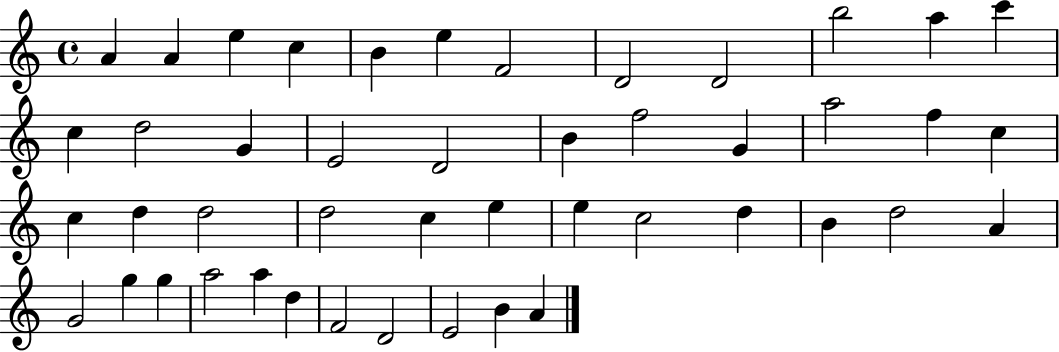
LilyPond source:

{
  \clef treble
  \time 4/4
  \defaultTimeSignature
  \key c \major
  a'4 a'4 e''4 c''4 | b'4 e''4 f'2 | d'2 d'2 | b''2 a''4 c'''4 | \break c''4 d''2 g'4 | e'2 d'2 | b'4 f''2 g'4 | a''2 f''4 c''4 | \break c''4 d''4 d''2 | d''2 c''4 e''4 | e''4 c''2 d''4 | b'4 d''2 a'4 | \break g'2 g''4 g''4 | a''2 a''4 d''4 | f'2 d'2 | e'2 b'4 a'4 | \break \bar "|."
}